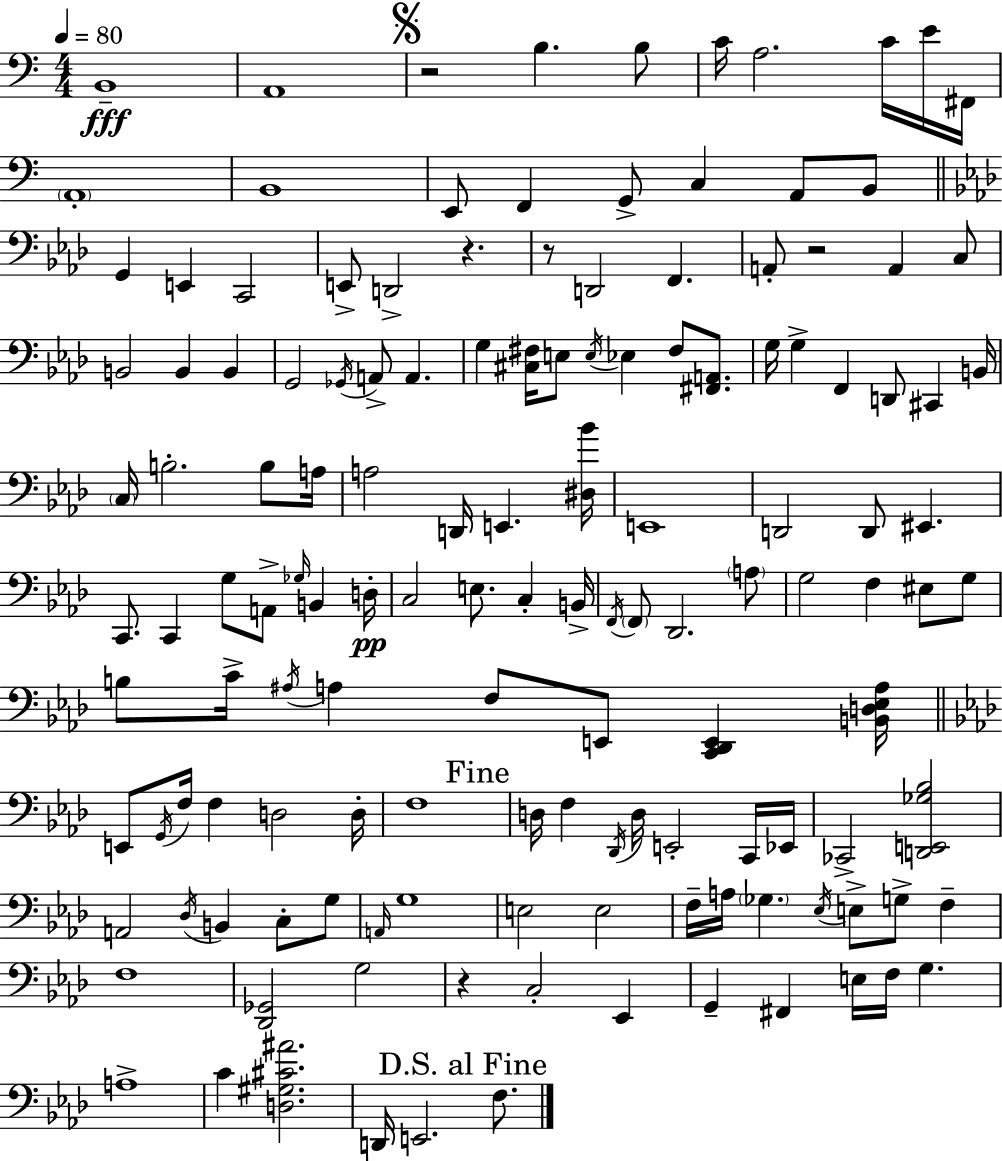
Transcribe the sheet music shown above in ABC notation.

X:1
T:
M:4/4
L:1/8
Q:1/4=80
K:C clef=bass
!fff!!tenuto!B,,8 | A,,8 !segno!| z4 B,3 B, | C/2 A,6 C/2 E/2 ^F,,/2 |
.A,,8 | B,,8 | E,, F,,2 !accent!G,, C,2 A,, B,, ||
K:Fm clef=bass
G,,2 =E,,2 C,,4 | !accent!=E,, !accent!=D,,4 z3 | z =D,,4 F,,3 | .=A,, z4 =A,,2 C, |
=B,,4 =B,,2 =B,,2 | G,,4 {/_G,,/2} !accent!=A,, =A,,3 | G,2 [^C,^F,]/2 =E, {/=E,/2} _E,2 ^F, [^F,,=A,,]3/2 | G,/2 !accent!G,2 F,,2 =D,, ^C,,2 =B,,/2 |
C,/2 .=B,6 =B, =A,/2 | =A,4 =D,,/2 =E,,3 [^D,B]/2 | =E,,8 | =D,,4 =D,, ^E,,3 |
C,,3/2 C,,2 G, !accent!=A,, {_G,/2} =B,,2 !pp!.=D,/2 | C,4 =E,3/2 .C,2 !accent!=B,,/2 | {/F,,/2} F,, D,,6 =A, | G,4 F,2 ^E, G, |
=B, !accent!C/2 {/^A,/2} =A,2 F, =E,, [C,,D,,=E,,]2 [=B,,=D,_E,=A,]/2 ||
K:Ab clef=bass
=E,, {/G,,/2} F,/2 F,2 =D,4 .=D,/2 | F,8 "^Fine"| =D,/2 F,2 {/_D,,/2} =D,/2 .=E,,4 C,,/2 _E,,/2 | !accent!_C,,4 [=D,,=E,,_G,B,]4 |
=A,,4 {/D,/2} =B,,2 .C, G, | {=A,,/2} G,8 | =E,4 =E,4 | !tenuto!F,/2 =A,/2 _G,3 {/E,/2} !accent!=E, !accent!=G, !tenuto!F,2 |
F,8 | [D,,_G,,]4 =G,4 | z2 .C,4 E,,2 | !tenuto!G,,2 ^F,,2 =E,/2 =F,/2 G,3 |
!accent!=A,8 | C2 [=D,^G,^C^A]6 | =D,,/2 =E,,6 F,3/2 "^D.S. al Fine"|]